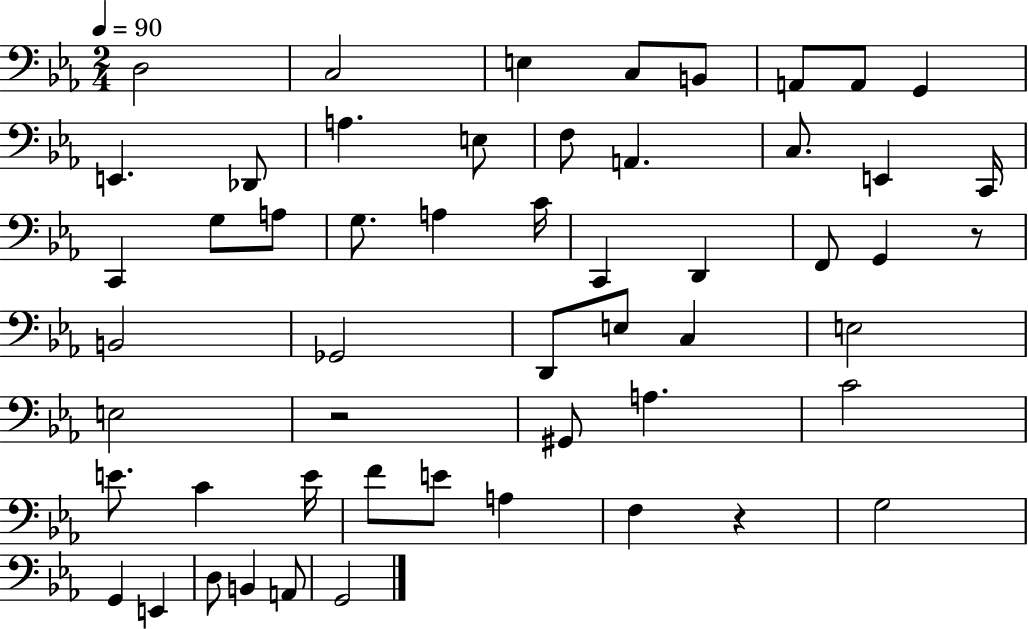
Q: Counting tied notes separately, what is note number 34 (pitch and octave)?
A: E3